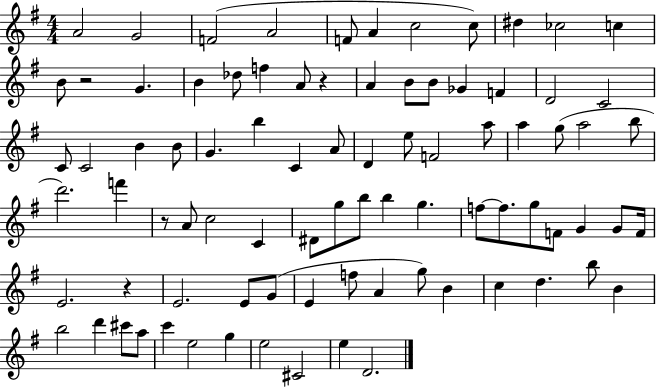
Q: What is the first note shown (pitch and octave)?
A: A4